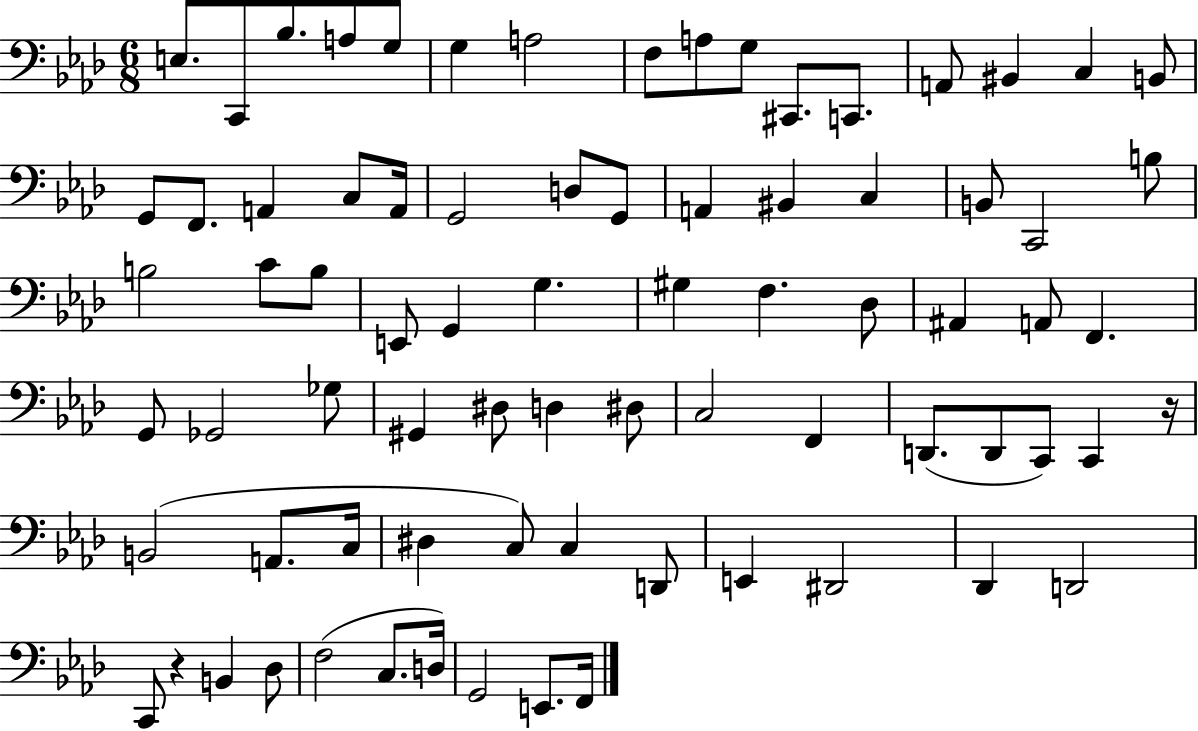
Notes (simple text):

E3/e. C2/e Bb3/e. A3/e G3/e G3/q A3/h F3/e A3/e G3/e C#2/e. C2/e. A2/e B#2/q C3/q B2/e G2/e F2/e. A2/q C3/e A2/s G2/h D3/e G2/e A2/q B#2/q C3/q B2/e C2/h B3/e B3/h C4/e B3/e E2/e G2/q G3/q. G#3/q F3/q. Db3/e A#2/q A2/e F2/q. G2/e Gb2/h Gb3/e G#2/q D#3/e D3/q D#3/e C3/h F2/q D2/e. D2/e C2/e C2/q R/s B2/h A2/e. C3/s D#3/q C3/e C3/q D2/e E2/q D#2/h Db2/q D2/h C2/e R/q B2/q Db3/e F3/h C3/e. D3/s G2/h E2/e. F2/s